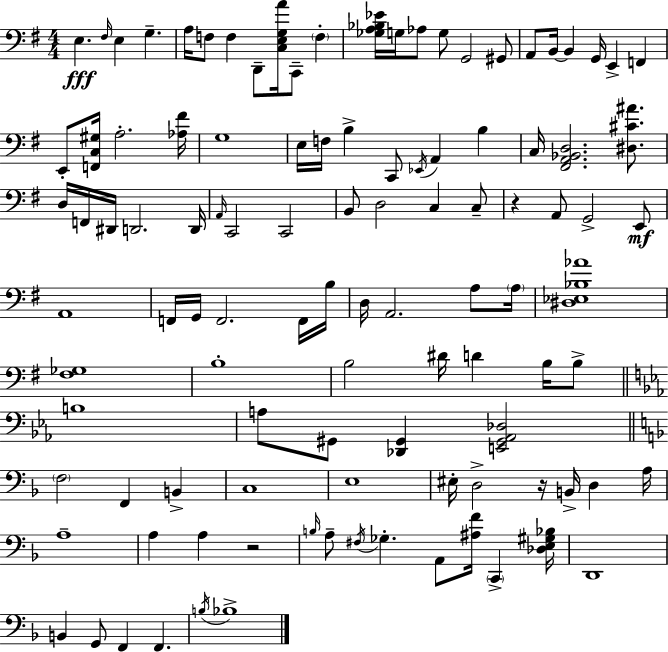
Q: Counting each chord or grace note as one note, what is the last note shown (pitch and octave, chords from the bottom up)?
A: Bb3